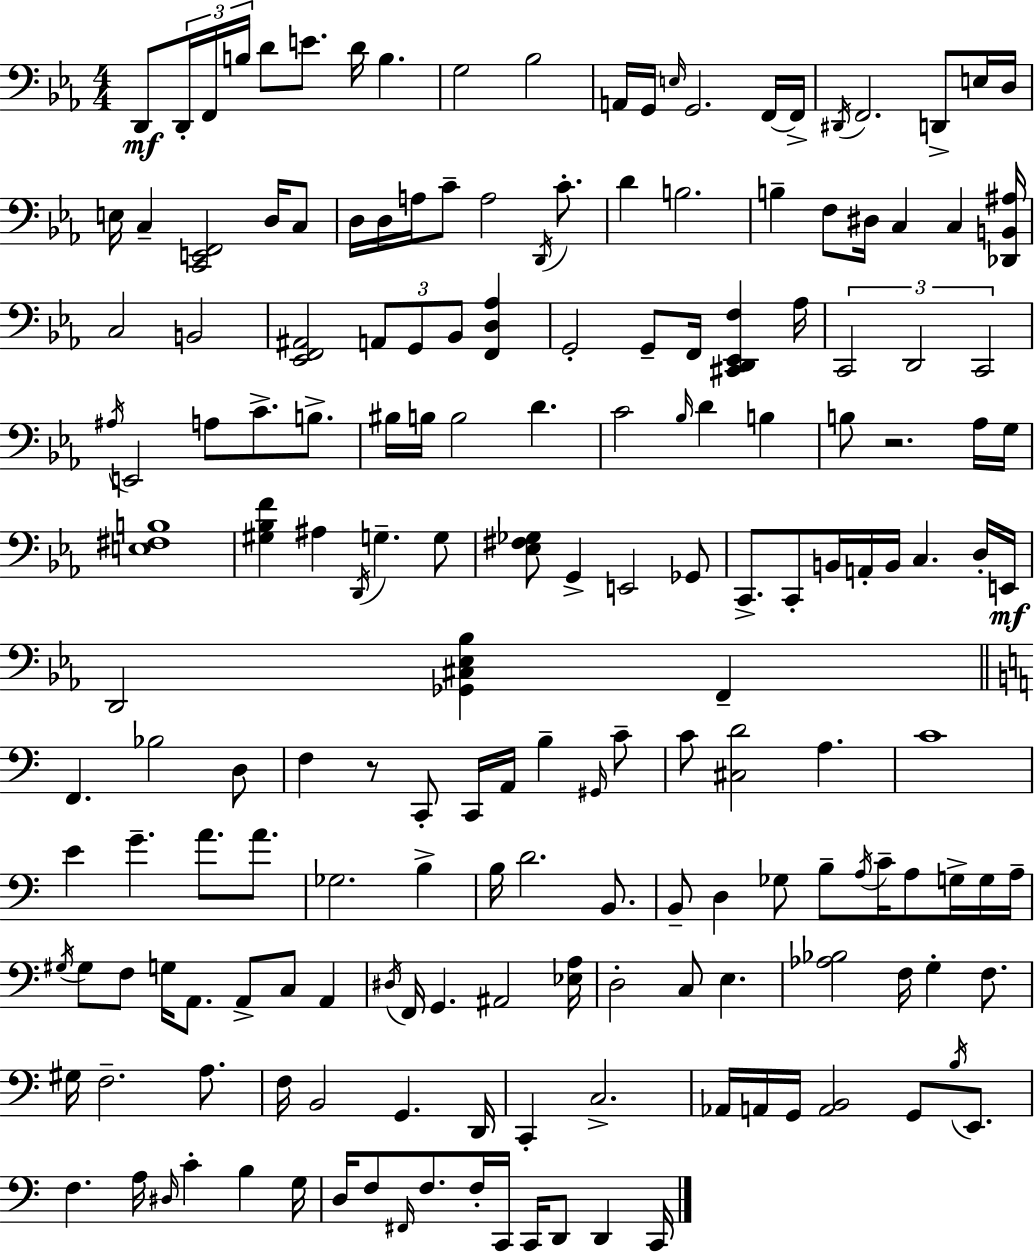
X:1
T:
M:4/4
L:1/8
K:Cm clef=bass
!mf!D,, (3.D,,/2 F,,/2 =B,/2 D =E3/2 D/2 =B,3 | G,4 B,4 | =A,,/2 G,,/2 {=E,/2} G,,6 F,,/2- !accent!F,,/2 | {/^D,,/2} F,,6 !accent!=D,, =E,/2 =D,/2 |
=E,/2 !tenuto!C,2 [C,,=E,,F,,]4 D,/2 C, | D,/2 D,/2 =A,/2 !tenuto!C =A,4 {/D,,/2} .C3/2 | D2 =B,6 | !tenuto!=B,2 F, ^D,/2 C,2 C,2 [_D,,=B,,^A,]/2 |
C,4 =B,,4 | [E,,F,,^A,,]4 (3=A,, G,, B,, [F,,D,_A,]2 | .G,,4 !tenuto!G,, F,,/2 [^C,,D,,E,,F,]2 A,/2 | (3C,,4 D,,4 C,,4 |
{/^A,/2} =E,,4 =A, !accent!C3/2 !accent!=B,3/2 | ^B,/2 =B,/2 =B,4 D3 | C4 {B,/2} D2 =B,2 | =B, z6 A,/2 G,/2 |
[=E,^F,=B,]8 | [^G,B,F]2 ^A,2 {/D,,/2} !tenuto!=G,3 =G, | [E,^F,_G,] !accent!=G,,2 =E,,4 _G,, | !accent!C,,3/2 .C,, =B,,/2 .=A,,/2 =B,,/2 C,3 .D,/2 !mf!=E,,/2 |
D,,4 [_G,,^C,E,B,]2 !tenuto!F,,2 ||
K:C clef=bass
F,,3 _B,4 D, | F,2 z .C,, C,,/2 A,,/2 !tenuto!B,2 {^G,,/2} !tenuto!C | C [^C,D]4 A,3 | C8 |
E2 !tenuto!G3 A3/2 A3/2 | _G,6 !accent!B,2 | B,/2 D6 B,,3/2 | !tenuto!B,, D,2 _G, !tenuto!B, {/A,/2} !tenuto!C/2 A, !accent!=G,/2 =G,/2 !tenuto!A,/2 |
{/^G,/2} ^G, F, =G,/2 A,,3/2 !accent!A,, C, A,,2 | {/^D,/2} F,,/2 G,,3 ^A,,4 [_E,=A,]/2 | .D,4 C, E,3 | [_A,_B,]4 F,/2 .G,2 F,3/2 |
^G,/2 !tenuto!F,6 A,3/2 | F,/2 B,,4 G,,3 D,,/2 | .C,,2 !accent!C,6 | _A,,/2 =A,,/2 G,,/2 [=A,,B,,]4 G,, {/B,/2} E,,3/2 |
F,3 A,/2 {^D,/2} .C2 B,2 G,/2 | D,/2 F, {^F,,/2} =F,3/2 .=F,/2 C,,/2 C,,/2 D,, D,,2 C,,/2 |]